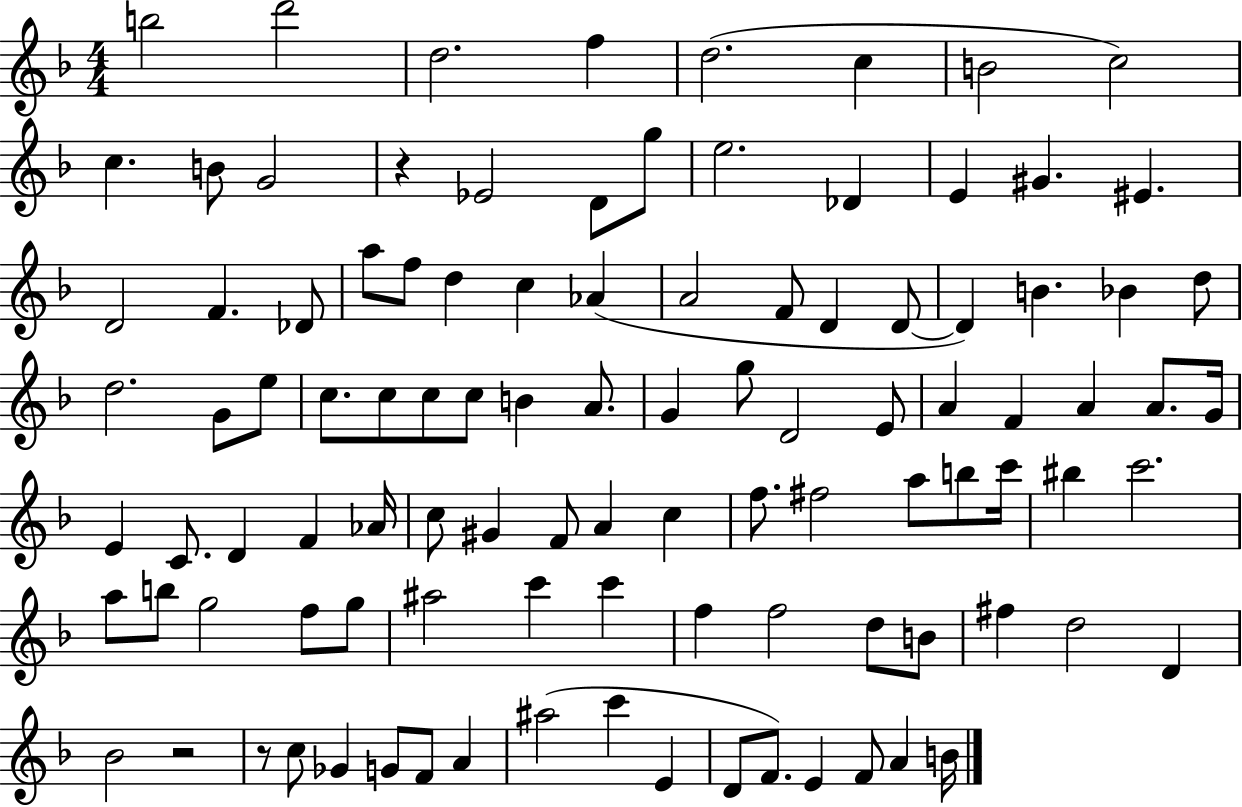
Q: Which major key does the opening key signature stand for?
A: F major